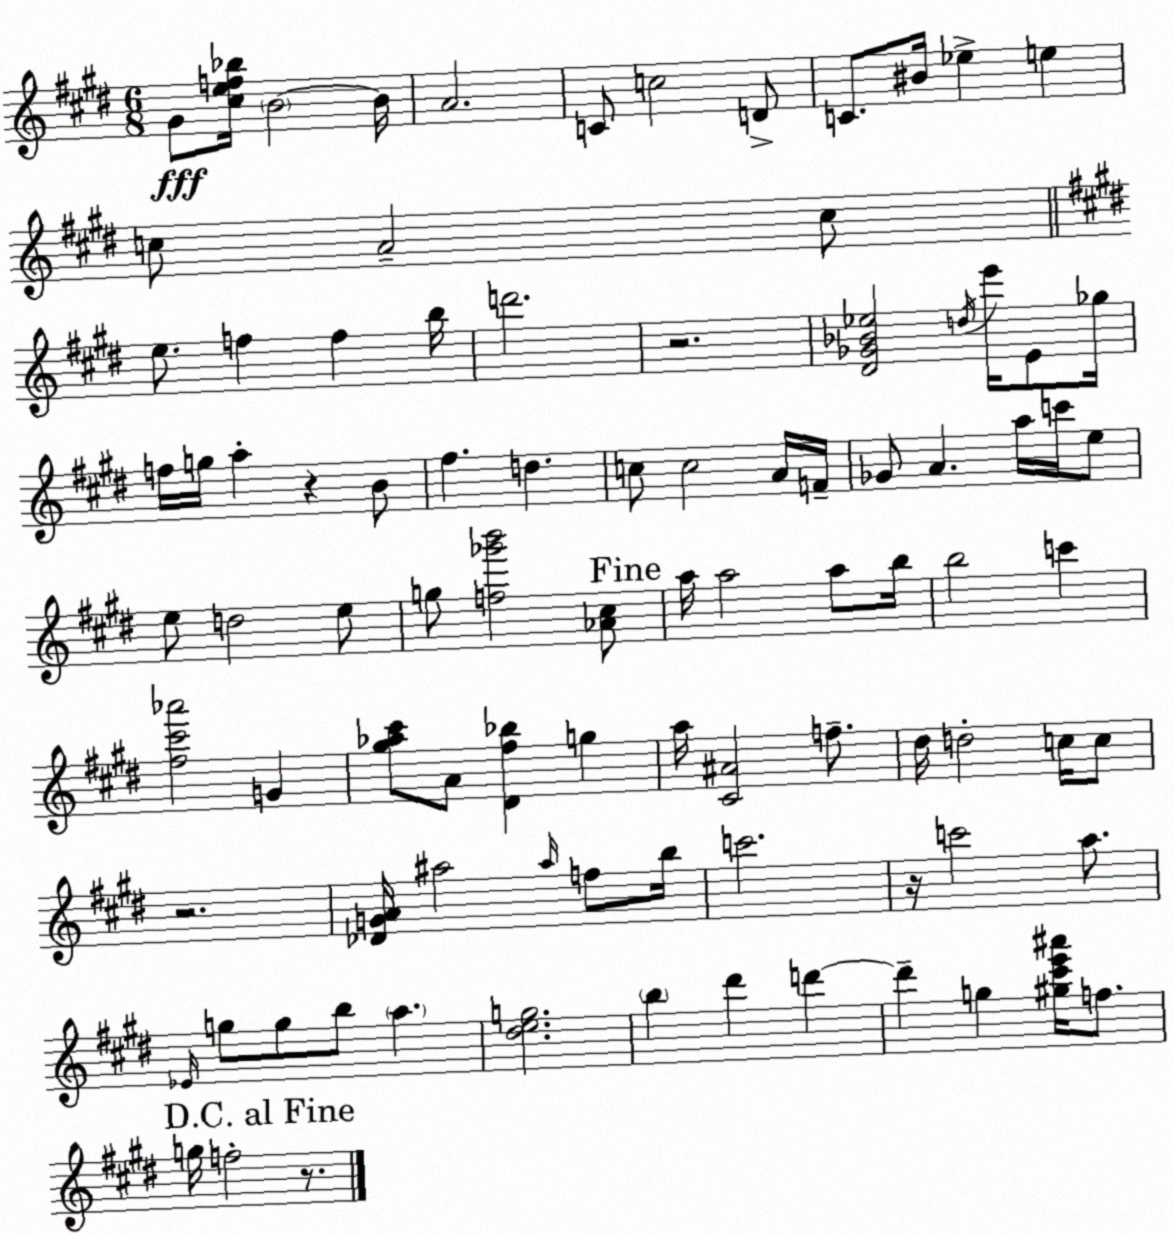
X:1
T:
M:6/8
L:1/8
K:E
!fff!G [ce=f_b]/2 =B4- =B/2 | A6 | =C =c4 !accent!=D | =C3/2 ^B/2 !accent!_e2 =e2 |
=c !tenuto!A4 =c ||
K:E
e3/2 =f2 =f2 b/2 | =d'6 | z6 | [D_G_B_e]4 {/=d/2} =e'/2 =E _g/2 |
=f/2 =g/2 .a2 z2 B | f3 =d3 | =c =c4 A/2 !tenuto!=F/2 | _G A3 a/2 =c'/2 e |
e =d4 e | =g [=f_g'b']4 [_Ac] "^Fine"| a/2 a4 a b/2 | b4 =c'2 |
[fc'_a']4 =G2 | [g_ac'] =A [Df_b]2 =g2 | a/2 [C^A]4 !tenuto!=f3/2 | d/2 .=d4 =c/2 =c |
z6 | [_D=GA]/2 ^a4 {^a/2} =f b/2 | =c'6 | z/2 =c'4 a3/2 |
{_E/2} =g =g b a3 | [de=g]6 | b2 d'2 =d'2- | !tenuto!=d'2 =g2 [^gc'e'^a']/2 =f3/2 |
=g/2 .=f4 z3/2 "^D.C. al Fine"|]